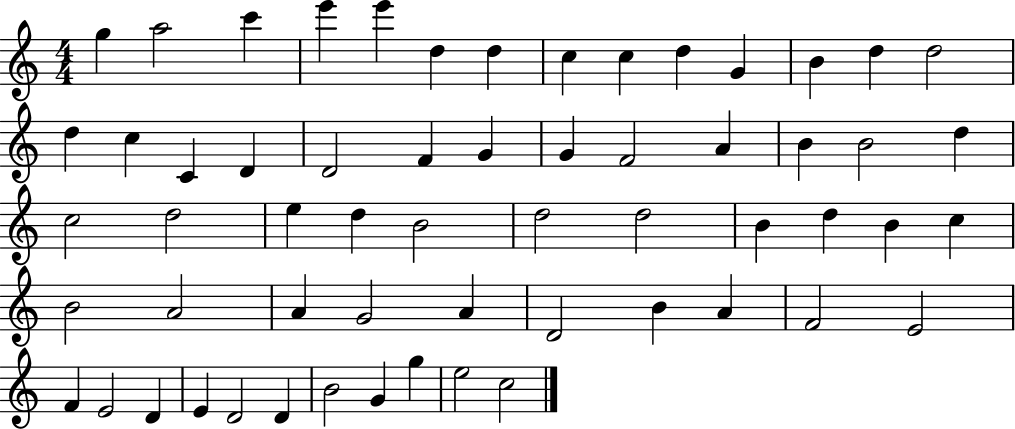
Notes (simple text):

G5/q A5/h C6/q E6/q E6/q D5/q D5/q C5/q C5/q D5/q G4/q B4/q D5/q D5/h D5/q C5/q C4/q D4/q D4/h F4/q G4/q G4/q F4/h A4/q B4/q B4/h D5/q C5/h D5/h E5/q D5/q B4/h D5/h D5/h B4/q D5/q B4/q C5/q B4/h A4/h A4/q G4/h A4/q D4/h B4/q A4/q F4/h E4/h F4/q E4/h D4/q E4/q D4/h D4/q B4/h G4/q G5/q E5/h C5/h